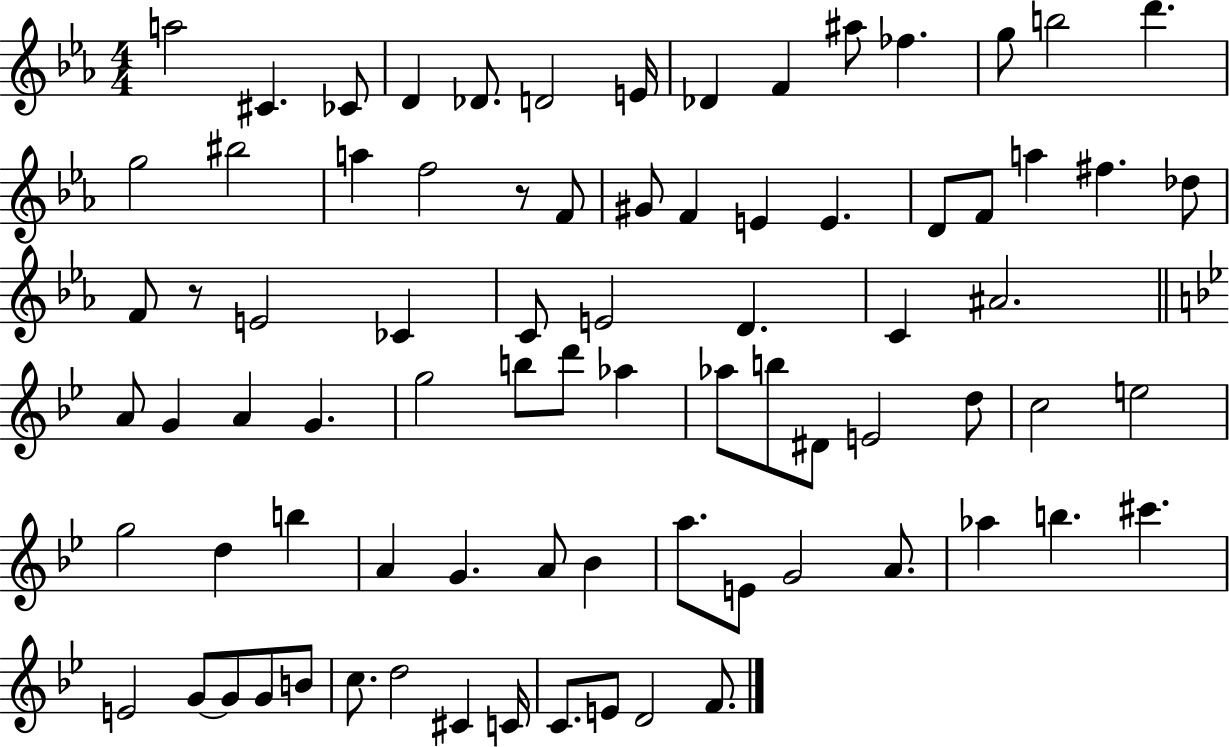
{
  \clef treble
  \numericTimeSignature
  \time 4/4
  \key ees \major
  a''2 cis'4. ces'8 | d'4 des'8. d'2 e'16 | des'4 f'4 ais''8 fes''4. | g''8 b''2 d'''4. | \break g''2 bis''2 | a''4 f''2 r8 f'8 | gis'8 f'4 e'4 e'4. | d'8 f'8 a''4 fis''4. des''8 | \break f'8 r8 e'2 ces'4 | c'8 e'2 d'4. | c'4 ais'2. | \bar "||" \break \key g \minor a'8 g'4 a'4 g'4. | g''2 b''8 d'''8 aes''4 | aes''8 b''8 dis'8 e'2 d''8 | c''2 e''2 | \break g''2 d''4 b''4 | a'4 g'4. a'8 bes'4 | a''8. e'8 g'2 a'8. | aes''4 b''4. cis'''4. | \break e'2 g'8~ g'8 g'8 b'8 | c''8. d''2 cis'4 c'16 | c'8. e'8 d'2 f'8. | \bar "|."
}